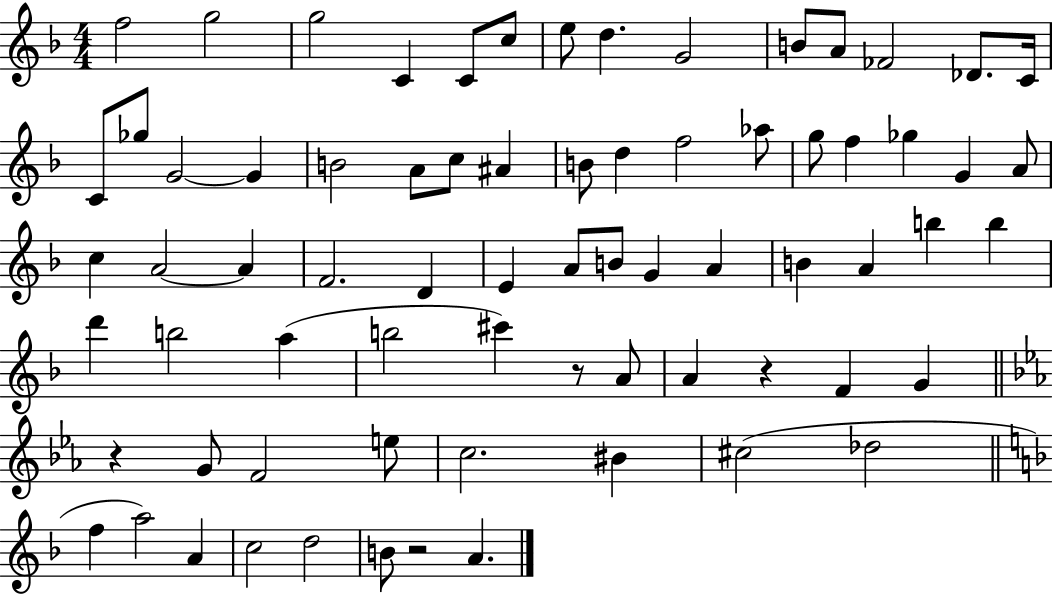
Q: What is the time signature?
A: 4/4